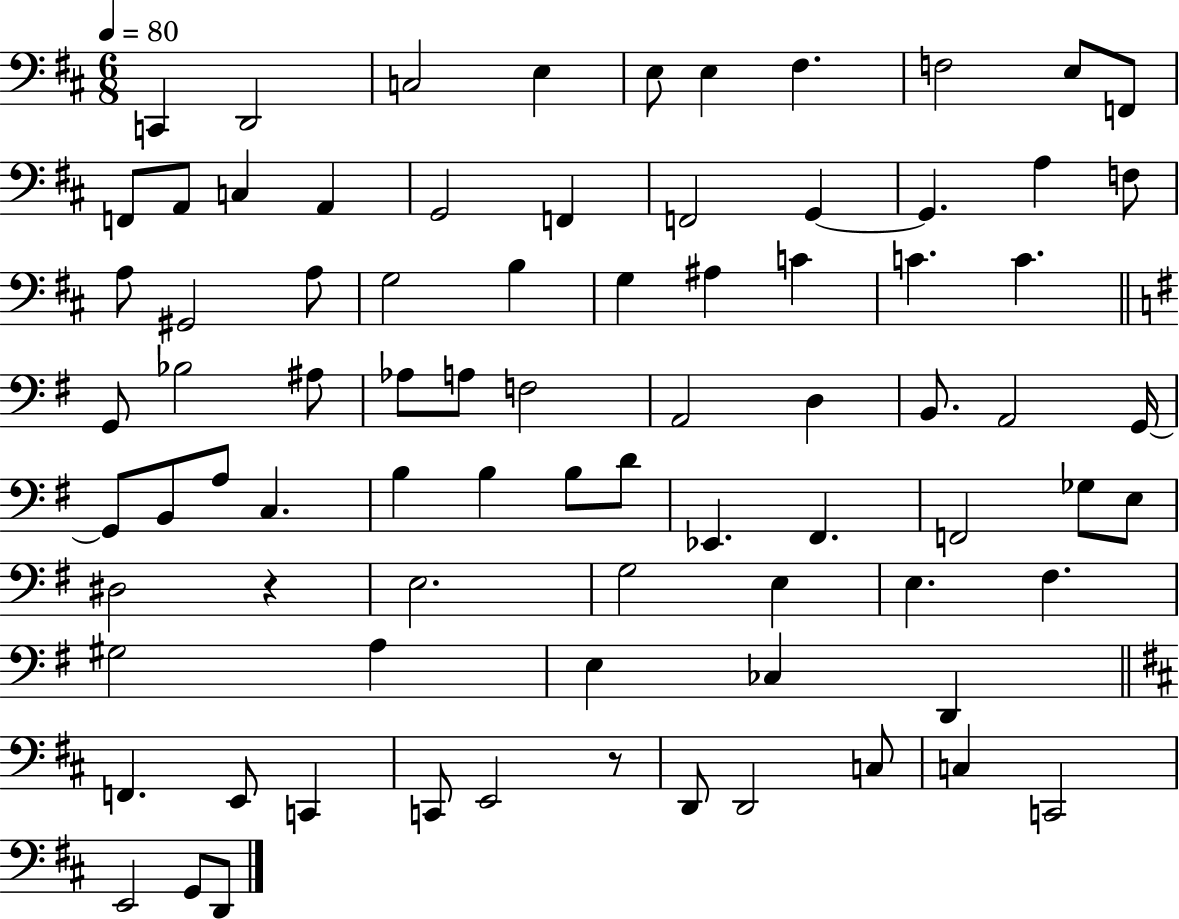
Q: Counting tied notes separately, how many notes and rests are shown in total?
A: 81